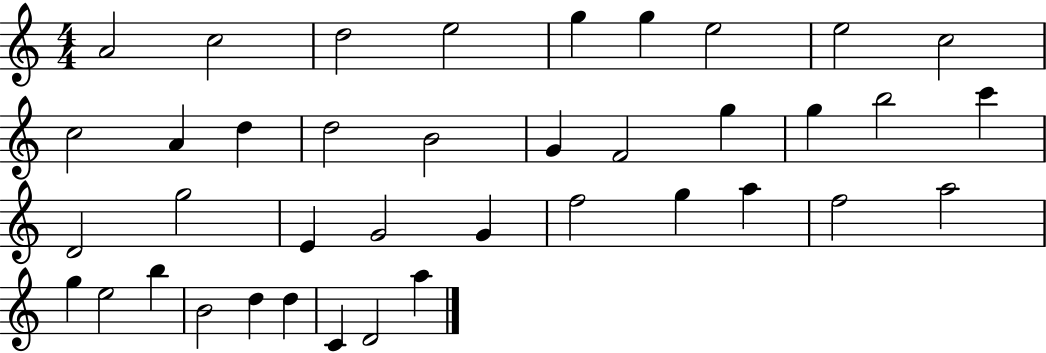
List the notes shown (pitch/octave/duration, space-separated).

A4/h C5/h D5/h E5/h G5/q G5/q E5/h E5/h C5/h C5/h A4/q D5/q D5/h B4/h G4/q F4/h G5/q G5/q B5/h C6/q D4/h G5/h E4/q G4/h G4/q F5/h G5/q A5/q F5/h A5/h G5/q E5/h B5/q B4/h D5/q D5/q C4/q D4/h A5/q